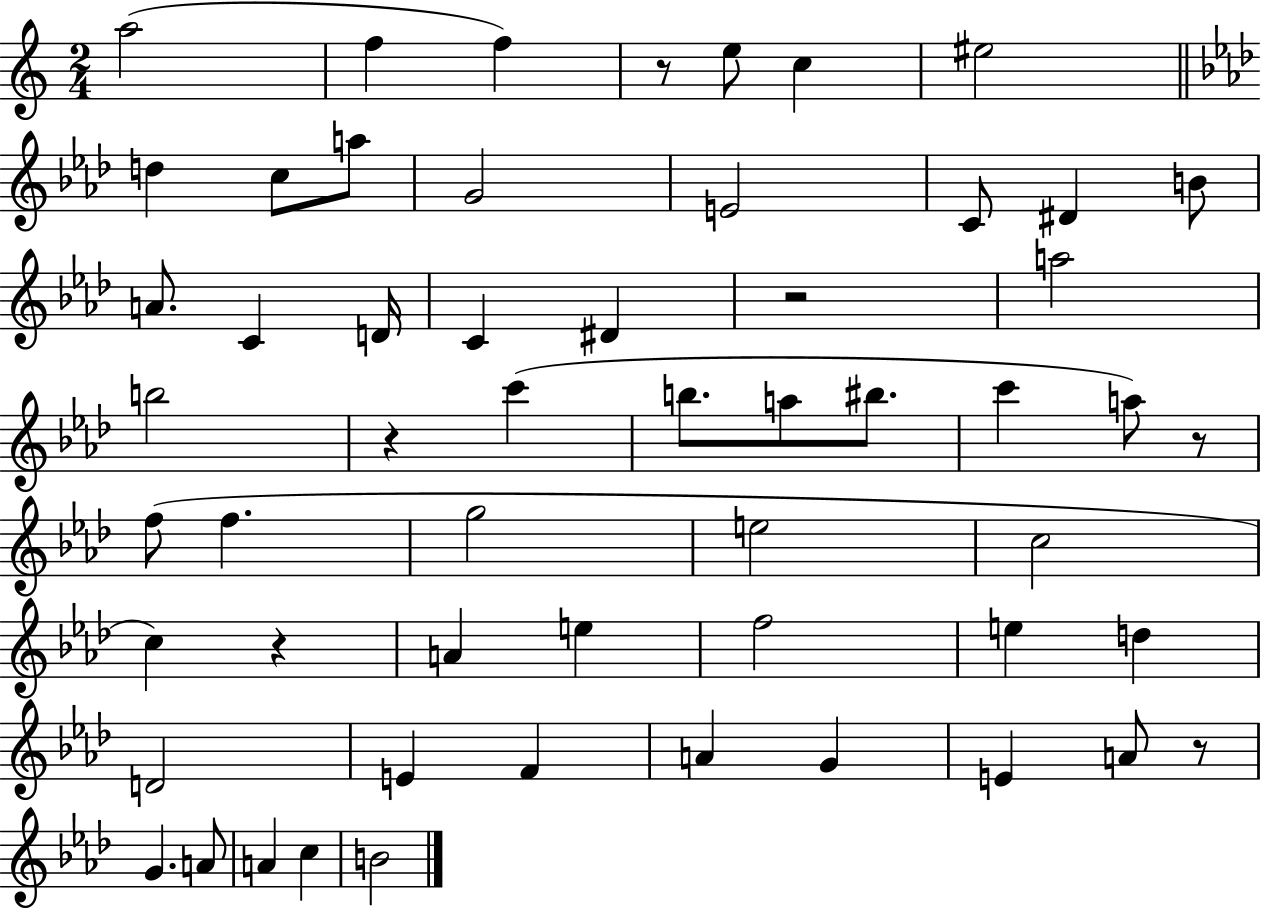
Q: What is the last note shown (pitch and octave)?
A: B4